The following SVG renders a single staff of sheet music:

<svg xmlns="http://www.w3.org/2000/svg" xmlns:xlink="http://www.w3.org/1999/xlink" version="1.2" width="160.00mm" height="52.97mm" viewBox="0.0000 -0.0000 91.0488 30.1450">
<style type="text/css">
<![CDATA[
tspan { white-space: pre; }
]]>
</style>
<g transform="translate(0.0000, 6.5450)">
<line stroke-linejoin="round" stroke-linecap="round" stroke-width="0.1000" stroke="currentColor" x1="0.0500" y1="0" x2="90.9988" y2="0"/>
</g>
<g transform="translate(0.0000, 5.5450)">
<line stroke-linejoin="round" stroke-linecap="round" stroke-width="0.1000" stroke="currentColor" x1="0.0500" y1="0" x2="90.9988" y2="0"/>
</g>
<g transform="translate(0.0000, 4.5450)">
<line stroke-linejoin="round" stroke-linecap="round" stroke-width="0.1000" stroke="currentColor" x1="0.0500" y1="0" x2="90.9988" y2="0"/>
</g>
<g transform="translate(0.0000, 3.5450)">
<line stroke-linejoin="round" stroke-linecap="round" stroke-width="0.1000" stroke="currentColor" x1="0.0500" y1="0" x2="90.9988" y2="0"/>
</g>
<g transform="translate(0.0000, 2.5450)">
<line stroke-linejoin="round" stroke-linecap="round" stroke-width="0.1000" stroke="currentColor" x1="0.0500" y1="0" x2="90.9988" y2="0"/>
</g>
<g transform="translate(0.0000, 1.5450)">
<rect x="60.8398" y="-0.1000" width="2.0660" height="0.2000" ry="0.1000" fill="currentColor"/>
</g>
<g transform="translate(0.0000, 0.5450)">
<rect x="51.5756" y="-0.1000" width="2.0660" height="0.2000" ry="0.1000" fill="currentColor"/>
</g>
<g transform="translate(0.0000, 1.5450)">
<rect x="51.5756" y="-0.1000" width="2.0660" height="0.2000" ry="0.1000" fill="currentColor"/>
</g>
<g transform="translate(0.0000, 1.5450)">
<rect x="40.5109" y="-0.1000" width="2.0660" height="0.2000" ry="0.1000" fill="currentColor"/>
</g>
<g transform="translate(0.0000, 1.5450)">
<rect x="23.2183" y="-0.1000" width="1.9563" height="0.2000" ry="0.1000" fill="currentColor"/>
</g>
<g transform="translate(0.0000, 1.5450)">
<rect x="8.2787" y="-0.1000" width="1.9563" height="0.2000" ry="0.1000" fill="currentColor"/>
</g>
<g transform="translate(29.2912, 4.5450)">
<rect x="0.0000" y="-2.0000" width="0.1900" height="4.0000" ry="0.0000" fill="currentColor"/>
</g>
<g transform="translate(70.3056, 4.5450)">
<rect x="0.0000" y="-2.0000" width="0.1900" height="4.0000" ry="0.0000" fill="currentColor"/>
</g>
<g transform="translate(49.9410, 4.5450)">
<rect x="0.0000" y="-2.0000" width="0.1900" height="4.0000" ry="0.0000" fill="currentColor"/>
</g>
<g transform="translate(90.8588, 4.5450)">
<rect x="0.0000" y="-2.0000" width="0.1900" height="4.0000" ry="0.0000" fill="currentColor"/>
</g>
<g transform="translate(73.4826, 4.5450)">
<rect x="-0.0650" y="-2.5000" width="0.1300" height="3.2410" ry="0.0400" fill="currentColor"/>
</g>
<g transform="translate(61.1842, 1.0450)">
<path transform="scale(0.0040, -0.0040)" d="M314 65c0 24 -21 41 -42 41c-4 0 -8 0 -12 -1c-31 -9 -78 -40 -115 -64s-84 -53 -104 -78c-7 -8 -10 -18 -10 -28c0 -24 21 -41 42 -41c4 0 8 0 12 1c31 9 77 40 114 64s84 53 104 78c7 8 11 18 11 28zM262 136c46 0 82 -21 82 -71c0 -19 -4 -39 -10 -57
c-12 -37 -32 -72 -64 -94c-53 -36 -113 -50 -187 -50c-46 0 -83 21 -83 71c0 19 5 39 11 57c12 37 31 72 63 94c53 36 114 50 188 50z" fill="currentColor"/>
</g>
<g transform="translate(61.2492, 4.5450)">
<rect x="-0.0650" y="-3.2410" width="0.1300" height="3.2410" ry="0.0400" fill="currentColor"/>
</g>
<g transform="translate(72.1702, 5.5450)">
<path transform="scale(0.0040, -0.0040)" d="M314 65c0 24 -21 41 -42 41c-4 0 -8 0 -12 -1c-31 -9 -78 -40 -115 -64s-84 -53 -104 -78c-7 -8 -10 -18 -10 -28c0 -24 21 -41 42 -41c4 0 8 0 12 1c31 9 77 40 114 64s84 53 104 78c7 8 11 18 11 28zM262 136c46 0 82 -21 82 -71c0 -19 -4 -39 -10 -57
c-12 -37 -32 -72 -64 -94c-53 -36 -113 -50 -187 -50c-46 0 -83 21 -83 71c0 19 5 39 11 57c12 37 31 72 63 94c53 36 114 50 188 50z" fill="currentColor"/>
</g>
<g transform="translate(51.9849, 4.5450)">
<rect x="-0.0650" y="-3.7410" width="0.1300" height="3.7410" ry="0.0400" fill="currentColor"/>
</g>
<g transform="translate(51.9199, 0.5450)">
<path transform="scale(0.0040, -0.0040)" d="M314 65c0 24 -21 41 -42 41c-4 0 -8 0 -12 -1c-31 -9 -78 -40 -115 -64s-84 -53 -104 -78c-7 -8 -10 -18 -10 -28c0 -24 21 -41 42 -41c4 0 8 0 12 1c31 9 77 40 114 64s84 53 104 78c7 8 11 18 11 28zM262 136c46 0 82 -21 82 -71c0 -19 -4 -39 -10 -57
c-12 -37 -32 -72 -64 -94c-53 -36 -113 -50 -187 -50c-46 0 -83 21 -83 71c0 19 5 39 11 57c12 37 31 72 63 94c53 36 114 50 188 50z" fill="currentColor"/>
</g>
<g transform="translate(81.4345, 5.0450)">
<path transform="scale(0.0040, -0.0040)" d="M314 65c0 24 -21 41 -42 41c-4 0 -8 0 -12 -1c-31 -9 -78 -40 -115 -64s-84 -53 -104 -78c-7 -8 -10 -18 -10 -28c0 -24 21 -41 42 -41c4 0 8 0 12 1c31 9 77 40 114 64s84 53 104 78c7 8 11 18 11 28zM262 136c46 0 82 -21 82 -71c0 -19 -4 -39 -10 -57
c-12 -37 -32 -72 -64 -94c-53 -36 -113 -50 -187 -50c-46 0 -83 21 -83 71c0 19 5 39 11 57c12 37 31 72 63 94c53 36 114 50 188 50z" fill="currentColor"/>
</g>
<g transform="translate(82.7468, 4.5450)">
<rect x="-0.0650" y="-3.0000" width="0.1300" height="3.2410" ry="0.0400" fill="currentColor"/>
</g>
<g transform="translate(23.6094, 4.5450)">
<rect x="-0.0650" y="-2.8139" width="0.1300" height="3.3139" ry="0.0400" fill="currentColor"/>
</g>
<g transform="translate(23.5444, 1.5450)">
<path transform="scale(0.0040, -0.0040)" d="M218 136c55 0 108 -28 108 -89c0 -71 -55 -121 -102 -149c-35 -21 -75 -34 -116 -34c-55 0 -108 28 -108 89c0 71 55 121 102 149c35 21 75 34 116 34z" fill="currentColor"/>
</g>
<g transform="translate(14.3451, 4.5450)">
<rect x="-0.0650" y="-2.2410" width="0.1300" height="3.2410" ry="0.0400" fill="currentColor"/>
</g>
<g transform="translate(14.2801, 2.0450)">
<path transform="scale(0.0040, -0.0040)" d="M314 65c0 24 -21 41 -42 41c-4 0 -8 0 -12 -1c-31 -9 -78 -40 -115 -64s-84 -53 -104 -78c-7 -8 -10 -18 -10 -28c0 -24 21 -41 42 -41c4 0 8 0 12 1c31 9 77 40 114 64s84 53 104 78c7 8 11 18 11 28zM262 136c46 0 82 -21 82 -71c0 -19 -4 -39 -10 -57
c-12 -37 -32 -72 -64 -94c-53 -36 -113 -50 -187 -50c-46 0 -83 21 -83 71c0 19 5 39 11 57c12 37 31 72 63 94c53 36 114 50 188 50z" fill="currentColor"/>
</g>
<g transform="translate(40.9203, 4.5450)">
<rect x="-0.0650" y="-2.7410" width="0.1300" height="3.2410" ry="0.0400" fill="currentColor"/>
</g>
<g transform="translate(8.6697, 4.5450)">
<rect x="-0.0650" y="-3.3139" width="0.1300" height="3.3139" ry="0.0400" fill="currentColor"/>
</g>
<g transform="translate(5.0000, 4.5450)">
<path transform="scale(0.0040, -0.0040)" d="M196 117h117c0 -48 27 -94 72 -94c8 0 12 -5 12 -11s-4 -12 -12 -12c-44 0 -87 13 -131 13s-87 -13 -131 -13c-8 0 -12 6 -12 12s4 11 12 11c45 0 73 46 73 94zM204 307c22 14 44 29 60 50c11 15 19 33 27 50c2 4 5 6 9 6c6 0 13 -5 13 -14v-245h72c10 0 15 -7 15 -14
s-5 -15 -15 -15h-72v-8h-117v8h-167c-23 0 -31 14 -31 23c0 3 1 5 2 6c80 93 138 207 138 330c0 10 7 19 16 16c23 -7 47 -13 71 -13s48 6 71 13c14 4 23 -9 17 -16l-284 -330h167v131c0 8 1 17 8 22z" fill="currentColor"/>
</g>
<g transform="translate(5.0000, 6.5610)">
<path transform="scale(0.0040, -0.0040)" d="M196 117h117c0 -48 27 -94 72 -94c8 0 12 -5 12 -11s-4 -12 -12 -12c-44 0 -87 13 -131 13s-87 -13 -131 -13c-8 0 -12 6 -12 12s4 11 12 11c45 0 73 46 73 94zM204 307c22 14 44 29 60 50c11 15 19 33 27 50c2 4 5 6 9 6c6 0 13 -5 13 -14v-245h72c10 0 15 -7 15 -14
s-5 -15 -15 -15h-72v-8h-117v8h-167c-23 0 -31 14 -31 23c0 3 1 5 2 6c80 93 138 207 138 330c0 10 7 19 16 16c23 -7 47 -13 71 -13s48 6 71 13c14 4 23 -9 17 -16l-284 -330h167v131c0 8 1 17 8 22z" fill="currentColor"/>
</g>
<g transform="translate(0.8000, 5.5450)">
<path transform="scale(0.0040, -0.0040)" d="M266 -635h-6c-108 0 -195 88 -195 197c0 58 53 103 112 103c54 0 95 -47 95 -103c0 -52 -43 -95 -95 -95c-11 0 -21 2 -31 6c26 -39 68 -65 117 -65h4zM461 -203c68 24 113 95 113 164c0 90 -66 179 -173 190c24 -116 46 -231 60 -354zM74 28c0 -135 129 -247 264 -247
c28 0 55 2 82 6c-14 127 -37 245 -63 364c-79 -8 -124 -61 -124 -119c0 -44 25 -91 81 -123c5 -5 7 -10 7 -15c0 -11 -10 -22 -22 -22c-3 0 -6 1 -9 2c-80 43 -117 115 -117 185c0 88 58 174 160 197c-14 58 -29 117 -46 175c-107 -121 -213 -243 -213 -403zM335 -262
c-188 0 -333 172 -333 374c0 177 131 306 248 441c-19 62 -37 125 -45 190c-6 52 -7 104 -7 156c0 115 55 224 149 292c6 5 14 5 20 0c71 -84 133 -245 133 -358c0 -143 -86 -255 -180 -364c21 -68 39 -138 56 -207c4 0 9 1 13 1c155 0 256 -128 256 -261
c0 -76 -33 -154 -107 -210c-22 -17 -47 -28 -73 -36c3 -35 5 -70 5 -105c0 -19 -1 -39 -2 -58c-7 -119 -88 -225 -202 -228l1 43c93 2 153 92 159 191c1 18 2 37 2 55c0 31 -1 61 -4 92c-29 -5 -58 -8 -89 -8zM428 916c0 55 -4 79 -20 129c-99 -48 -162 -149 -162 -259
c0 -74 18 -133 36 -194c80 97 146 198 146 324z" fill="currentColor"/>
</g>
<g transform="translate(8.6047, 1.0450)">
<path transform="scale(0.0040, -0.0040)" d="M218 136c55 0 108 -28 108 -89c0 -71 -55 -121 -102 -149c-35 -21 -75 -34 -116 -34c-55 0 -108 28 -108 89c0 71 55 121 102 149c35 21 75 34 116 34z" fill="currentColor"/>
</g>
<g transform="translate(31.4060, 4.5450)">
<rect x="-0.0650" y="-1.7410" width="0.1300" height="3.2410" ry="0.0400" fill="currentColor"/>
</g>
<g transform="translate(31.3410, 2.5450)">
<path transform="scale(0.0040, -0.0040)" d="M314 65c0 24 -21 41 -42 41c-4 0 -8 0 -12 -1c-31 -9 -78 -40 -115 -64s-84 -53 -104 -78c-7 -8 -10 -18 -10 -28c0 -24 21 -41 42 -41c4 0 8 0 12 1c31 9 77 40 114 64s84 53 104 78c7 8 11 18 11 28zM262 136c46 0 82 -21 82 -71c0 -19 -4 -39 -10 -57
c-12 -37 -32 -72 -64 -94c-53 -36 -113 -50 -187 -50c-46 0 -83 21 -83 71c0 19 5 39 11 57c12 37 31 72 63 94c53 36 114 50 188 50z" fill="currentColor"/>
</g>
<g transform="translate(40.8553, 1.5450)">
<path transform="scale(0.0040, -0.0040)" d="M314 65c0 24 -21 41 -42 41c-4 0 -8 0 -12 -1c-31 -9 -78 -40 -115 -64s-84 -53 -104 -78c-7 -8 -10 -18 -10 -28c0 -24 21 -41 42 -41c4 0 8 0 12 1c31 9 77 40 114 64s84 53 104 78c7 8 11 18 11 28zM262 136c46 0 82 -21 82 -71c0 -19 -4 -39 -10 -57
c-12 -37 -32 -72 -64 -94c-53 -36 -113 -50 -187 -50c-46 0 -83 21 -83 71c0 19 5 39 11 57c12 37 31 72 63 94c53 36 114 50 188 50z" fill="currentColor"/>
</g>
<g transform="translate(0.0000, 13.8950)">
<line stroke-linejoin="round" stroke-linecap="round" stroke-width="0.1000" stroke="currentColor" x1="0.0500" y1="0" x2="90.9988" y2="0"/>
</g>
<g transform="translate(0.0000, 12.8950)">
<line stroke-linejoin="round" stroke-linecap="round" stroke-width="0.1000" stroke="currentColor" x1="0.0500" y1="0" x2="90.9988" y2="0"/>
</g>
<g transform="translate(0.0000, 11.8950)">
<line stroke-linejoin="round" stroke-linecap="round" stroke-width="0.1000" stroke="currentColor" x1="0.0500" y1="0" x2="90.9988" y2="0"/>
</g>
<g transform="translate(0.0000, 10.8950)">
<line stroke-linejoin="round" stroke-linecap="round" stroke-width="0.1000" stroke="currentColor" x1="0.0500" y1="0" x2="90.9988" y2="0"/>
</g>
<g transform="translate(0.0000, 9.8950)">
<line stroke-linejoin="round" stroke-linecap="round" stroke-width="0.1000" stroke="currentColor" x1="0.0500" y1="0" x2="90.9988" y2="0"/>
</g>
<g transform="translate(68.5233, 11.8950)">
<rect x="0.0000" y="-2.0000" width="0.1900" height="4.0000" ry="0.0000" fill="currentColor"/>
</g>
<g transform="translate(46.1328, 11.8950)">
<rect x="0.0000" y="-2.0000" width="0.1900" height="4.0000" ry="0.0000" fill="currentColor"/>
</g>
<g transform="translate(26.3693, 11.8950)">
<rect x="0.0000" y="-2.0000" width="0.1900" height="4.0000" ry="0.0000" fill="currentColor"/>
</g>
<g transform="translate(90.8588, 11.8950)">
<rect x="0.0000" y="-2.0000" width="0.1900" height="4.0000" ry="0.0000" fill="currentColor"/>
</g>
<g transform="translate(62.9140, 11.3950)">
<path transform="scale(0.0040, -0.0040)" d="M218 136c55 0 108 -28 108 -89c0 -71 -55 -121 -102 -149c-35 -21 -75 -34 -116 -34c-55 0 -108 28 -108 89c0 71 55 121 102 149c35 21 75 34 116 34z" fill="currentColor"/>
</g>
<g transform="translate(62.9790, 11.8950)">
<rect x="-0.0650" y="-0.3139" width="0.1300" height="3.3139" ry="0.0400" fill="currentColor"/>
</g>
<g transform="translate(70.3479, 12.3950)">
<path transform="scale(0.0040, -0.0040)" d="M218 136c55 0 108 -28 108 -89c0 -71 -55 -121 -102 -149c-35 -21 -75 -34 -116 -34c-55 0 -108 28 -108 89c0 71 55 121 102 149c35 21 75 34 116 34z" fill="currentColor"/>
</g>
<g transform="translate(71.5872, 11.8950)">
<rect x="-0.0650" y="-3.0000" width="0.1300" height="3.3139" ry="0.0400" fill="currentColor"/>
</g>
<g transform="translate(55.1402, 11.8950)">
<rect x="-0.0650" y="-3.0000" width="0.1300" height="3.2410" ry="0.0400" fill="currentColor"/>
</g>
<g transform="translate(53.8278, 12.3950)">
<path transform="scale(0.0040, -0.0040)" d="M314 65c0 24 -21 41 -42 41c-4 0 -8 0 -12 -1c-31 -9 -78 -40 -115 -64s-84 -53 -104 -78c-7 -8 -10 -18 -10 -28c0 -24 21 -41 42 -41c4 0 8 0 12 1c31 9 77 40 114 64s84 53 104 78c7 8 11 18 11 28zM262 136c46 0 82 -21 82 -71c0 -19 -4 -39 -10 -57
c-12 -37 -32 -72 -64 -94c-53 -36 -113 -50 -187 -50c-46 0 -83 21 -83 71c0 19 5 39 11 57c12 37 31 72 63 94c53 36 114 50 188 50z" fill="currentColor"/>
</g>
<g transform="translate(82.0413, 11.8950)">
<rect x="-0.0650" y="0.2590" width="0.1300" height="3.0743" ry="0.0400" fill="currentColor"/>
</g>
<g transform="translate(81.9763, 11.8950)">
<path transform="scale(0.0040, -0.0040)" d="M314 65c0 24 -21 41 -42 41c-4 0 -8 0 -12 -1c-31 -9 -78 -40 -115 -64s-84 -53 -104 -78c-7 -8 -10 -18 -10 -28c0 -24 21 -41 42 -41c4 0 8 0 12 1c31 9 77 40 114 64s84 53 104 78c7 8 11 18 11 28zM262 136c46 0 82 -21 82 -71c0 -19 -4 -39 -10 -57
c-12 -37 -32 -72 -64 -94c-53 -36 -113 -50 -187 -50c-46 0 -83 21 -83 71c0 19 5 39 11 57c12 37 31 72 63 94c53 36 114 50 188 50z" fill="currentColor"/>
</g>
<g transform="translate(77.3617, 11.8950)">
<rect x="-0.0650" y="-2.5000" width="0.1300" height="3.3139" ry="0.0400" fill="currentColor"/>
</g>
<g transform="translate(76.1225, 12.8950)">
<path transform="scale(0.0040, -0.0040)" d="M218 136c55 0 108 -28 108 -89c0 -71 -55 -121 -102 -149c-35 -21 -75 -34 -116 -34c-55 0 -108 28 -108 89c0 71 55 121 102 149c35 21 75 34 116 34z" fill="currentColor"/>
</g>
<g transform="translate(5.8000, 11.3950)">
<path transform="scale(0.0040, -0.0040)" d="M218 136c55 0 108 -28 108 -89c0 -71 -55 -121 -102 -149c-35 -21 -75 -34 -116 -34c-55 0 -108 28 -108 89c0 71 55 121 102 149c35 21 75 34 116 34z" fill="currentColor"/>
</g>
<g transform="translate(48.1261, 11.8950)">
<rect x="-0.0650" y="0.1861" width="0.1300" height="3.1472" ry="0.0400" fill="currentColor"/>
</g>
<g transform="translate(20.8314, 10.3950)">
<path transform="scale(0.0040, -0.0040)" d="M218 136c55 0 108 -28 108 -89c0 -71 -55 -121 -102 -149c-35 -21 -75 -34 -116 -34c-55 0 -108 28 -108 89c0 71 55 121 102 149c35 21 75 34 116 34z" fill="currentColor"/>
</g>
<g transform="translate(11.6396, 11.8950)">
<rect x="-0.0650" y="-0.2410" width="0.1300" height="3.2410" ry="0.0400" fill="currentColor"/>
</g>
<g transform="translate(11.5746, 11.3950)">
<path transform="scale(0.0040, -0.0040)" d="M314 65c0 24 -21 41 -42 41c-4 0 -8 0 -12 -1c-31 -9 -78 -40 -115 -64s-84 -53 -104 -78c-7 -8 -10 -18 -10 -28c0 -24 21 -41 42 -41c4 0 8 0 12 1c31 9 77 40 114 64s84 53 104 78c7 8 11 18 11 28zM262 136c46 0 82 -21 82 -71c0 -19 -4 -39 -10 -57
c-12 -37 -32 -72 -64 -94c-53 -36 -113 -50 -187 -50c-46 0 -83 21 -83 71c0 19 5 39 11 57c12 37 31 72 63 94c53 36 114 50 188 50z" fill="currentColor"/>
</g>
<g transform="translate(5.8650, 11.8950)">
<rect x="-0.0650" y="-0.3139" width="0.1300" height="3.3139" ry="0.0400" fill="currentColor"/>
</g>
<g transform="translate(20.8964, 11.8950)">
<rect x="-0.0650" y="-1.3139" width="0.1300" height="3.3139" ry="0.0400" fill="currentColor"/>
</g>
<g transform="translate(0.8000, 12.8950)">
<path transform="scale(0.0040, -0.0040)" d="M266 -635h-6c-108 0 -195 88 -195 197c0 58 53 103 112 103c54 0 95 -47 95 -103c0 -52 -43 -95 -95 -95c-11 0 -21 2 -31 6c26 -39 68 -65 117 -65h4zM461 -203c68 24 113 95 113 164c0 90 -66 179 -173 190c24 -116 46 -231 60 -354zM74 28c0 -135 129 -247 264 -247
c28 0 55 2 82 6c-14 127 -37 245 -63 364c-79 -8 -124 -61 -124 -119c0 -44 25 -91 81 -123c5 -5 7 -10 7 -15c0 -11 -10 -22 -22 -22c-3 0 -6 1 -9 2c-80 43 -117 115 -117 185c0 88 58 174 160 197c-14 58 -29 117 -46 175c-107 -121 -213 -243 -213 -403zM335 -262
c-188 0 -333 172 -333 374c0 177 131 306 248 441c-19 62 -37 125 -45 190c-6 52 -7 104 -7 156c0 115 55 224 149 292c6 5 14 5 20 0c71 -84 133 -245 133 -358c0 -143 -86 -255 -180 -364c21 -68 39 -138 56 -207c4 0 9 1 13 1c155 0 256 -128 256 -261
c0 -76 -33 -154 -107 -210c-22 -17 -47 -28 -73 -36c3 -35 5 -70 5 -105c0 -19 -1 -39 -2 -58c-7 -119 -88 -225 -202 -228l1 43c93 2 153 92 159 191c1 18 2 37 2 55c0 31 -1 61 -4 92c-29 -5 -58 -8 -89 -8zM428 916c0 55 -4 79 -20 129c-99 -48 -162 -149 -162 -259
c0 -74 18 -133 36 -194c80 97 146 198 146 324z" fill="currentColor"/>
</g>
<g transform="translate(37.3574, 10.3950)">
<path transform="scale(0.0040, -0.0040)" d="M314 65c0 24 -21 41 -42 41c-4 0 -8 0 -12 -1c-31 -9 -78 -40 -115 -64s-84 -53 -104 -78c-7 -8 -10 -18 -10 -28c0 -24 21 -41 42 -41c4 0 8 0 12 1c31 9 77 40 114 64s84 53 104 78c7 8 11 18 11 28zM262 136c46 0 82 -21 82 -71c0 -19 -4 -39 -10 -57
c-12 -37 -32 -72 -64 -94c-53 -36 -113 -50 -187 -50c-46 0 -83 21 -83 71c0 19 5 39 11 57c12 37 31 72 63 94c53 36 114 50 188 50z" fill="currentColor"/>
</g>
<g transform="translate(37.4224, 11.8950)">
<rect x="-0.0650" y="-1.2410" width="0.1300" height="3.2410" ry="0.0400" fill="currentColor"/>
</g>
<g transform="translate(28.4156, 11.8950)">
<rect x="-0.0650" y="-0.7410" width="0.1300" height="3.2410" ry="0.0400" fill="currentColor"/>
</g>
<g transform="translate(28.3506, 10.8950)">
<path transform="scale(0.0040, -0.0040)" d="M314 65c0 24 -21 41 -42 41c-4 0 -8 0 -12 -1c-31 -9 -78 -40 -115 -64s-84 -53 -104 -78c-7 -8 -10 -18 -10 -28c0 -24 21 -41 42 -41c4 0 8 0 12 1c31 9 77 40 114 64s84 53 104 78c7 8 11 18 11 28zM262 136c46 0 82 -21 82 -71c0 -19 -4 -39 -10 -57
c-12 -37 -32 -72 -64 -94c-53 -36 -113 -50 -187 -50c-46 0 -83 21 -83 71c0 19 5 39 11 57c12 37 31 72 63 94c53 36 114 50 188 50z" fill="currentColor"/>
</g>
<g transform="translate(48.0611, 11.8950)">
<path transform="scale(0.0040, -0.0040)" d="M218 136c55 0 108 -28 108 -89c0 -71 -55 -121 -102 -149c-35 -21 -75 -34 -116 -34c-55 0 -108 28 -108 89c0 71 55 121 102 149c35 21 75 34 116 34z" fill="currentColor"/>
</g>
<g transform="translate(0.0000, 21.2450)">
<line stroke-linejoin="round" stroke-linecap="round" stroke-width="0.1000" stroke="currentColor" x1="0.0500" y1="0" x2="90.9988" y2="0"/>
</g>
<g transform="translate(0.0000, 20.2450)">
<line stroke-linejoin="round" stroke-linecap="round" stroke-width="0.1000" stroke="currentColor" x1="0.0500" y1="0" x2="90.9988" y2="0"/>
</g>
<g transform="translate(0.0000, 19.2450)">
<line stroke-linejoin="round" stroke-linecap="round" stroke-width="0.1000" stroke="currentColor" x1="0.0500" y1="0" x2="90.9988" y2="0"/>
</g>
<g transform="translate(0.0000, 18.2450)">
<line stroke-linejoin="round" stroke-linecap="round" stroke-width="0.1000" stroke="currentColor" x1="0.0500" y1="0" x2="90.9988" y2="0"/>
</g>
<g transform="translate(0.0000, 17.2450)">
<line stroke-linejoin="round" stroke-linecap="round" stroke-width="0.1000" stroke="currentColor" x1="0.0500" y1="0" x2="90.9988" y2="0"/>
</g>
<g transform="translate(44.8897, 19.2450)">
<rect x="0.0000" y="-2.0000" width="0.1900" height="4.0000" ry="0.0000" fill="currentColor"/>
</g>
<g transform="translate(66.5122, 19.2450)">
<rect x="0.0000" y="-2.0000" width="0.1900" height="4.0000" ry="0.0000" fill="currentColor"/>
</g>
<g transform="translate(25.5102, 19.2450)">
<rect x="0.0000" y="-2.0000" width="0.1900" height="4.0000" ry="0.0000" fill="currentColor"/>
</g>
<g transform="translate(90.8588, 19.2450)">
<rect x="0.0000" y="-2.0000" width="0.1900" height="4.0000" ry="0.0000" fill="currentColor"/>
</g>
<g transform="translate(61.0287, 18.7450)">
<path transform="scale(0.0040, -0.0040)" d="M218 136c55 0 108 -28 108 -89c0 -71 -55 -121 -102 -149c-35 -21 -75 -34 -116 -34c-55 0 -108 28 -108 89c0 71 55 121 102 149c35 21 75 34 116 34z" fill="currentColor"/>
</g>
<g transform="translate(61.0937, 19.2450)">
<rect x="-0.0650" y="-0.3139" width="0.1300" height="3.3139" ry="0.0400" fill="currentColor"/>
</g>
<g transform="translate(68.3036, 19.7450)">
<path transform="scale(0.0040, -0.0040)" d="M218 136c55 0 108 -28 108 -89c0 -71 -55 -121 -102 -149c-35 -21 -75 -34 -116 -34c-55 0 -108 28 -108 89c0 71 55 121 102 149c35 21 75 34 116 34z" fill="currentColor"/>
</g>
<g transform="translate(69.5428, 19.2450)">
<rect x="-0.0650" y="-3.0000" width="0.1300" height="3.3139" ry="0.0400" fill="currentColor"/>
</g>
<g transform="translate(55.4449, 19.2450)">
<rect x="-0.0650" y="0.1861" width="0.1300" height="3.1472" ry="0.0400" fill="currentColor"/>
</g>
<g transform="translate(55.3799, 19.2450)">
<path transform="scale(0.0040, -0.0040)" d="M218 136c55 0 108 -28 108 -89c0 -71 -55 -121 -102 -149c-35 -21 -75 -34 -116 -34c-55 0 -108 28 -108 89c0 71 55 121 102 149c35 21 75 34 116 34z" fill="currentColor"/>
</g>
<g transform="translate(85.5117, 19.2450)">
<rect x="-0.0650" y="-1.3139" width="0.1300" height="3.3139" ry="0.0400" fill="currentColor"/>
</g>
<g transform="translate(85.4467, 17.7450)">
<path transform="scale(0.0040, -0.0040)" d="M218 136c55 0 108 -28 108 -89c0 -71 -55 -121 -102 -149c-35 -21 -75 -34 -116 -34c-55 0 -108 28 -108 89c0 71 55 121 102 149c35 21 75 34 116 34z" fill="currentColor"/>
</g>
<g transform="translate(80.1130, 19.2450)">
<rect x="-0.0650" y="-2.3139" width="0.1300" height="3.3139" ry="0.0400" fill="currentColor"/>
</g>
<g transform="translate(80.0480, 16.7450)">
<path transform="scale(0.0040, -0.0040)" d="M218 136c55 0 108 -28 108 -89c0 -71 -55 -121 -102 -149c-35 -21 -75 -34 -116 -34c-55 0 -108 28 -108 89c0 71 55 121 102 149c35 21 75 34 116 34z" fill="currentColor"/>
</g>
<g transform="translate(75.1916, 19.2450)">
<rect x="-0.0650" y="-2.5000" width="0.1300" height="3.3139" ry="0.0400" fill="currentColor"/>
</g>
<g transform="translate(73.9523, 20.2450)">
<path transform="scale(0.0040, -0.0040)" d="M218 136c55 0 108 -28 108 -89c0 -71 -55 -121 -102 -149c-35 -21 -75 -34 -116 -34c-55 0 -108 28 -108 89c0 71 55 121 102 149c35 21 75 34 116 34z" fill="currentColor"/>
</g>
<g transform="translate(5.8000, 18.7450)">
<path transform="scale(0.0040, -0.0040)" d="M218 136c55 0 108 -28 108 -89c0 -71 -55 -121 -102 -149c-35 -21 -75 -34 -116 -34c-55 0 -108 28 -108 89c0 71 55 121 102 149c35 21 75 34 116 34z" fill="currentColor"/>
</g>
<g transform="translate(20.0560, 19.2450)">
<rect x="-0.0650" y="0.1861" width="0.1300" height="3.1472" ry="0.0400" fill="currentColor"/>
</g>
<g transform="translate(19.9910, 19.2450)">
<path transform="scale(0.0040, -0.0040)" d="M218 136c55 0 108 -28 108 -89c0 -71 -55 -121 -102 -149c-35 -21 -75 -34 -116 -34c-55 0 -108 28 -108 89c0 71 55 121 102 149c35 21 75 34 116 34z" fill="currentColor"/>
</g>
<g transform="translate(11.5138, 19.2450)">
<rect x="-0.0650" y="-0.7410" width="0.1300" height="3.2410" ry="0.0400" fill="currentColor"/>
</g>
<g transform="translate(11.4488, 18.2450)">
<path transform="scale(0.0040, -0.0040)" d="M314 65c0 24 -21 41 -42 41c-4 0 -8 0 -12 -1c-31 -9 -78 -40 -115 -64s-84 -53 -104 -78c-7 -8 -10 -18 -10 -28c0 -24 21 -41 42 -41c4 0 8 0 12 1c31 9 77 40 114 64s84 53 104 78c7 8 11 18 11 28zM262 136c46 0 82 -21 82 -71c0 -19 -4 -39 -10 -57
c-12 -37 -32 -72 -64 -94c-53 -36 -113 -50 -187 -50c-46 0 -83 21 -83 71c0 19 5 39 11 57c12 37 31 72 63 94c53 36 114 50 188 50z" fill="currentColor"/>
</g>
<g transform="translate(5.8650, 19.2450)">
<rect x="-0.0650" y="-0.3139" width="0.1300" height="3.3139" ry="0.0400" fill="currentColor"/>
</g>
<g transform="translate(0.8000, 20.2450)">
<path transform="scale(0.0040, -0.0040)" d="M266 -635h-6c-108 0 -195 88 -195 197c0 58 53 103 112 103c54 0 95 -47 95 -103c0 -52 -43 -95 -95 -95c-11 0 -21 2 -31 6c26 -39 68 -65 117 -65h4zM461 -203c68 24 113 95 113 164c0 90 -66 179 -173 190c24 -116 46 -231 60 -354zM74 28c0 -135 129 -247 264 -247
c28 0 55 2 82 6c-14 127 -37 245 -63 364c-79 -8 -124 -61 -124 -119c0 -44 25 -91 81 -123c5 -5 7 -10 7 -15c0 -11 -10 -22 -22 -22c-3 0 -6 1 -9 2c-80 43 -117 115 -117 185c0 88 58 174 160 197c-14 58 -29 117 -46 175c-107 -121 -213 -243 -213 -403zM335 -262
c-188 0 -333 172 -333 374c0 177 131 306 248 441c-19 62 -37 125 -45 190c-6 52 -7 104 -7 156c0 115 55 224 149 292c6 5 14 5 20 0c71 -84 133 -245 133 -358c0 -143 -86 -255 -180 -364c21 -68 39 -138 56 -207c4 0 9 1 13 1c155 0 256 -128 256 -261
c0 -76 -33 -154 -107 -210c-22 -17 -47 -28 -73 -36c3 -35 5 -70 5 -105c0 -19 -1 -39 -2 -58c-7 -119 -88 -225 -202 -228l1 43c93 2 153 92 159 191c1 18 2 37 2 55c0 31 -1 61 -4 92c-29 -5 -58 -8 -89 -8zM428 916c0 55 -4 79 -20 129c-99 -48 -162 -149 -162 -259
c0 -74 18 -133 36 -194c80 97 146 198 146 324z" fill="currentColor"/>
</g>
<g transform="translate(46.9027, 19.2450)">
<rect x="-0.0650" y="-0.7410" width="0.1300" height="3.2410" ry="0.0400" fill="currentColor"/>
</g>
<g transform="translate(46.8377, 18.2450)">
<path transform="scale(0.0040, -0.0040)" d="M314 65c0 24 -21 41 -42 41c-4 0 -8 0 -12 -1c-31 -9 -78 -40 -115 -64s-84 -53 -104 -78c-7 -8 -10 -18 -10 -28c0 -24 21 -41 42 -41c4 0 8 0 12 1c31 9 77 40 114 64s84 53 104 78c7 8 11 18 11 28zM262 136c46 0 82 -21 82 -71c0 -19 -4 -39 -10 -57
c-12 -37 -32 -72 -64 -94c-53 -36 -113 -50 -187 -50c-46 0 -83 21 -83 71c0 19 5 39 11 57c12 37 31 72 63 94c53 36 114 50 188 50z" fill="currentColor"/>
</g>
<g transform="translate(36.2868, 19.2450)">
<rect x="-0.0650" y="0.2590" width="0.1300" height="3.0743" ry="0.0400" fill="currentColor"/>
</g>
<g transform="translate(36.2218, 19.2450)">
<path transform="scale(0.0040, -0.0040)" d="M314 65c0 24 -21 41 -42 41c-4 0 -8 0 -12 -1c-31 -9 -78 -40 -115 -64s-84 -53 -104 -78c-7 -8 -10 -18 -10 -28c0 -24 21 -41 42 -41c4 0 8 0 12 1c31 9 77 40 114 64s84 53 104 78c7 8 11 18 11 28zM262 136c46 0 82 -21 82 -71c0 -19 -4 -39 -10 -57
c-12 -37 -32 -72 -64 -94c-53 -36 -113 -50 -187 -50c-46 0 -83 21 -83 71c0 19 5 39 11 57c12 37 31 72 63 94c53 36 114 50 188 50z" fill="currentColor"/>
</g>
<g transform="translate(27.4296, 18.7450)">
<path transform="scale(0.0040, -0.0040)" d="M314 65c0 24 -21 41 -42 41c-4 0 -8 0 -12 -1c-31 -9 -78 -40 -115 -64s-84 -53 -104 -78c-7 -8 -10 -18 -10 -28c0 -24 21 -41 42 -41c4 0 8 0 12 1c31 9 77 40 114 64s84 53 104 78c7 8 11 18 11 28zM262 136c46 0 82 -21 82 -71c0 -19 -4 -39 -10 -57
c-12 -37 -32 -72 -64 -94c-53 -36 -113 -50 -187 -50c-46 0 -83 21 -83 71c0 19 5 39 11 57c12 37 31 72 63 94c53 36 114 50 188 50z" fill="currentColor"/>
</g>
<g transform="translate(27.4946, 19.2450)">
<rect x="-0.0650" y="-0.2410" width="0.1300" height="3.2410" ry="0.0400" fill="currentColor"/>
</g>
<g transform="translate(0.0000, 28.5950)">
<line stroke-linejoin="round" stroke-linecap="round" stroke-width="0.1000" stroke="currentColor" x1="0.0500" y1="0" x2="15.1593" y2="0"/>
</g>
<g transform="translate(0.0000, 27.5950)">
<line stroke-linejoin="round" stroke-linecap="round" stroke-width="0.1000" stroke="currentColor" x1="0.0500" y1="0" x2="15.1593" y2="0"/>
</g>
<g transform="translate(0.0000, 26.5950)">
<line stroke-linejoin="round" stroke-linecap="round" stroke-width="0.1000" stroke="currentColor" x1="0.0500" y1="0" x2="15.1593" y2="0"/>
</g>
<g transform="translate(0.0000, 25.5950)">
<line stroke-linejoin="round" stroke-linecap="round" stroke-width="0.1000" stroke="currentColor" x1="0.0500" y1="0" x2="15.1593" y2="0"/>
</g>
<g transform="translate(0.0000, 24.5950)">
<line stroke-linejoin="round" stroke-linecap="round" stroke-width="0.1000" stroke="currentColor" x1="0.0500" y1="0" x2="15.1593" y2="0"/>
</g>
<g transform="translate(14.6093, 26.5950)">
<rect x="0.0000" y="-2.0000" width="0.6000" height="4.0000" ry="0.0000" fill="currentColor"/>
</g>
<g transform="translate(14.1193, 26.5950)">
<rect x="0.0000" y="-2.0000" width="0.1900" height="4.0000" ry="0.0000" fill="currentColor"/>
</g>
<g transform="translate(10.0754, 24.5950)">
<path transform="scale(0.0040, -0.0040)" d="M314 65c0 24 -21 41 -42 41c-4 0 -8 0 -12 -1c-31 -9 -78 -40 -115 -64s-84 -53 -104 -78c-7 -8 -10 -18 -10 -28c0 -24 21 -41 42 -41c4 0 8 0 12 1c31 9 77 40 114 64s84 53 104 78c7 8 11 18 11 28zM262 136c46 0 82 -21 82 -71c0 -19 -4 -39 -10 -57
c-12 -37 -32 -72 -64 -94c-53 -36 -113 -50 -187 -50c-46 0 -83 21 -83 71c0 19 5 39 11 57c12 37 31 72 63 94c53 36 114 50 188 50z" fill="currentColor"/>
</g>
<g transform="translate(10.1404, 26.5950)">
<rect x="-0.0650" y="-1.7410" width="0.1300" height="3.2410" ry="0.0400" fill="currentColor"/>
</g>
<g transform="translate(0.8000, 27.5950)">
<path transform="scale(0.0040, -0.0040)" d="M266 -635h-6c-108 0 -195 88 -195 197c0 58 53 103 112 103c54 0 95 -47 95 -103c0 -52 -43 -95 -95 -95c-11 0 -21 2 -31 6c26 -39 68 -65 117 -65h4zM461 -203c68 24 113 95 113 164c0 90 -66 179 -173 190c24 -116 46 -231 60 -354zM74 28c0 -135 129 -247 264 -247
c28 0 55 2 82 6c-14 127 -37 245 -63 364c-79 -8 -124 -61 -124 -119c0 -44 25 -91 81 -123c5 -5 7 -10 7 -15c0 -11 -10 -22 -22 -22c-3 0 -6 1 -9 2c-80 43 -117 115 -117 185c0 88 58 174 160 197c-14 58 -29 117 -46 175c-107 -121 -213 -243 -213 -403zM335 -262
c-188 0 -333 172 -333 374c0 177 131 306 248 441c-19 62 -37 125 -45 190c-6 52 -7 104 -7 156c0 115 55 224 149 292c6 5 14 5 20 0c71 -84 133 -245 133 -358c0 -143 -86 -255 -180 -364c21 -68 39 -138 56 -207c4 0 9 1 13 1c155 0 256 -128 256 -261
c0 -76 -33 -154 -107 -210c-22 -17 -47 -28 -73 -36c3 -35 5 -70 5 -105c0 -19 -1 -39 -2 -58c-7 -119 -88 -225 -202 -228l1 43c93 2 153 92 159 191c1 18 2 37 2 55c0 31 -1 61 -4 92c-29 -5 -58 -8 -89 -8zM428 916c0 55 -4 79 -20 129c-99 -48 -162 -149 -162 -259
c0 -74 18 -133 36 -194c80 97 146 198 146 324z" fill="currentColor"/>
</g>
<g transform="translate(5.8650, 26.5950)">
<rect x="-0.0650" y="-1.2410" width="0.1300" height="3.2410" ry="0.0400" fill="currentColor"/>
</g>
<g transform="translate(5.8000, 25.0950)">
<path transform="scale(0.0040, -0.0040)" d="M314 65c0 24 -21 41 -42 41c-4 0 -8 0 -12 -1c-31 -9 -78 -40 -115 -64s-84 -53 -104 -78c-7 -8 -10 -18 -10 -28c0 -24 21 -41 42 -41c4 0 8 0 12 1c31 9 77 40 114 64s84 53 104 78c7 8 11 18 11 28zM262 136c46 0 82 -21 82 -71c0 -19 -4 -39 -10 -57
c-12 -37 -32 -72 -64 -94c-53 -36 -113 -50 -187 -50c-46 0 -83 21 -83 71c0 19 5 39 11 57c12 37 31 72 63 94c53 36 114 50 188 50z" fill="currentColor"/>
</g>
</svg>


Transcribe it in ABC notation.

X:1
T:
M:4/4
L:1/8
K:C
b2 g4 a2 | f4 a4 | c'4 b4 | G4 A4 |
c2 c4 e2 | d4 e4 | B2 A4 c2 | A2 G2 B4 |
c2 d4 B2 | c4 B4 | d4 B2 c2 | A2 G2 g2 e2 |
e4 f4 |]